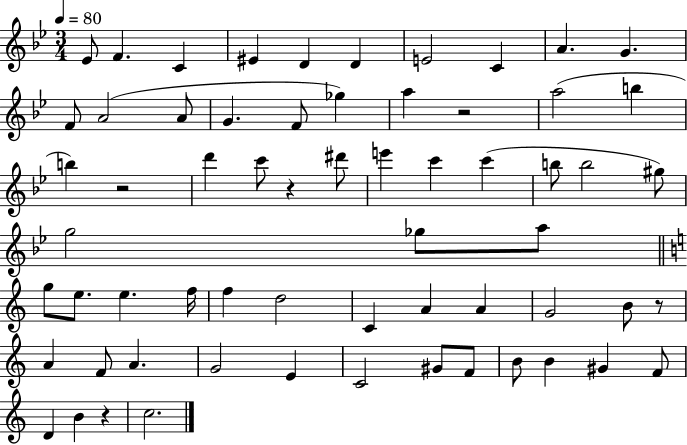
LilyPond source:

{
  \clef treble
  \numericTimeSignature
  \time 3/4
  \key bes \major
  \tempo 4 = 80
  ees'8 f'4. c'4 | eis'4 d'4 d'4 | e'2 c'4 | a'4. g'4. | \break f'8 a'2( a'8 | g'4. f'8 ges''4) | a''4 r2 | a''2( b''4 | \break b''4) r2 | d'''4 c'''8 r4 dis'''8 | e'''4 c'''4 c'''4( | b''8 b''2 gis''8) | \break g''2 ges''8 a''8 | \bar "||" \break \key c \major g''8 e''8. e''4. f''16 | f''4 d''2 | c'4 a'4 a'4 | g'2 b'8 r8 | \break a'4 f'8 a'4. | g'2 e'4 | c'2 gis'8 f'8 | b'8 b'4 gis'4 f'8 | \break d'4 b'4 r4 | c''2. | \bar "|."
}